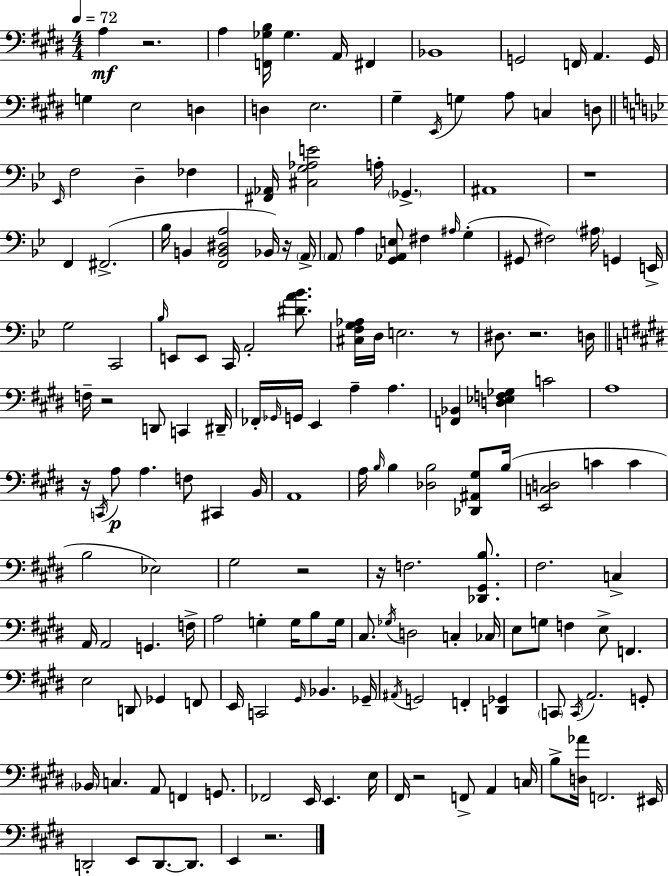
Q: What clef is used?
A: bass